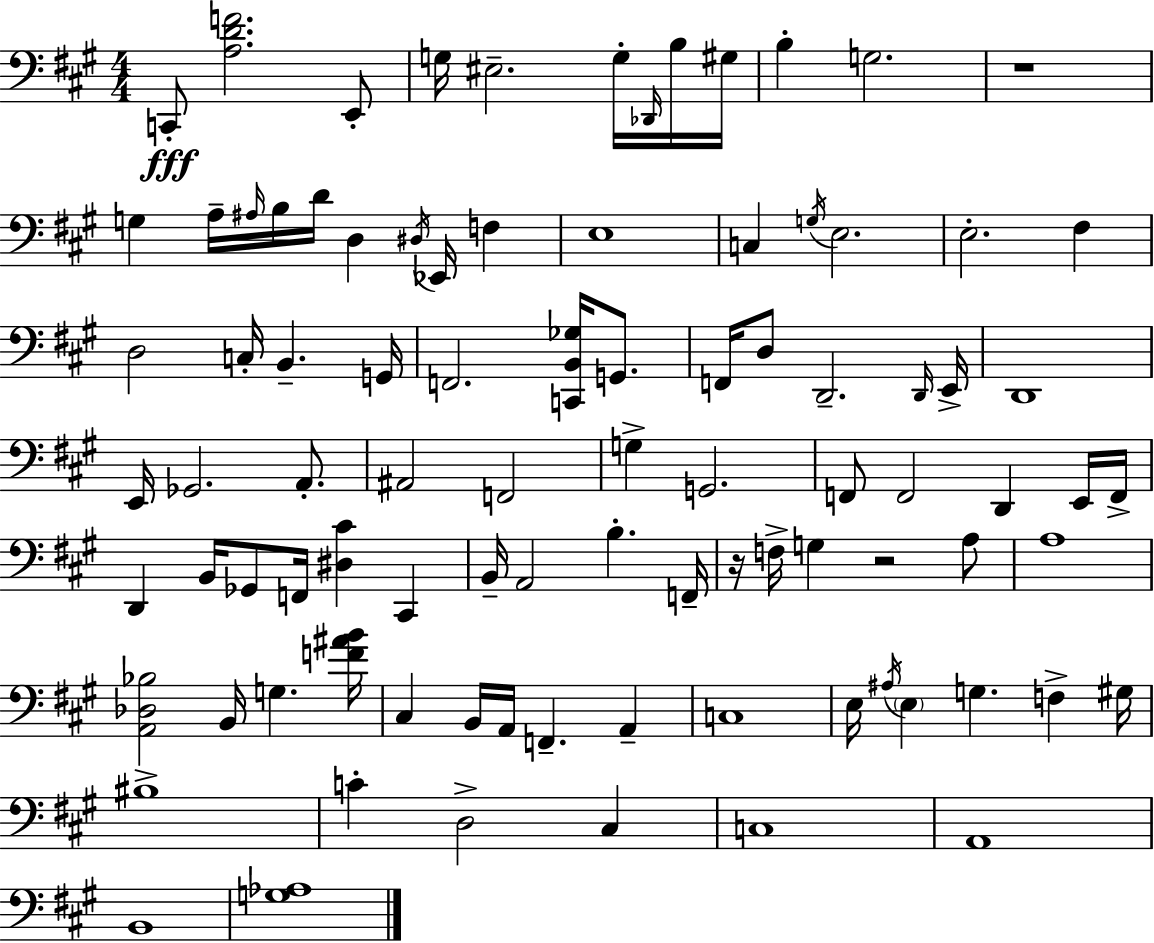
{
  \clef bass
  \numericTimeSignature
  \time 4/4
  \key a \major
  c,8-.\fff <a d' f'>2. e,8-. | g16 eis2.-- g16-. \grace { des,16 } b16 gis16 | b4-. g2. | r1 | \break g4 a16-- \grace { ais16 } b16 d'16 d4 \acciaccatura { dis16 } ees,16 f4 | e1 | c4 \acciaccatura { g16 } e2. | e2.-. fis4 | \break d2 c16-. b,4.-- g,16 | f,2. <c, b, ges>16 g,8. | f,16 d8 d,2.-- \grace { d,16 } e,16-> | d,1 | \break e,16 ges,2. a,8.-. | ais,2 f,2 | g4-> g,2. | f,8 f,2 d,4 e,16 f,16-> | \break d,4 b,16 ges,8 f,16 <dis cis'>4 cis,4 | b,16-- a,2 b4.-. f,16-- | r16 f16-> g4 r2 a8 | a1 | \break <a, des bes>2 b,16 g4. <f' ais' b'>16 | cis4 b,16 a,16 f,4.-- a,4-- | c1 | e16 \acciaccatura { ais16 } \parenthesize e4 g4. f4-> gis16 | \break bis1-> | c'4-. d2-> cis4 | c1 | a,1 | \break b,1 | <g aes>1 | \bar "|."
}